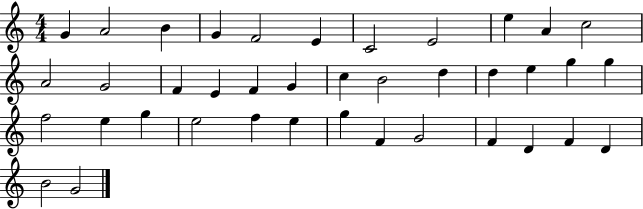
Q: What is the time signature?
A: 4/4